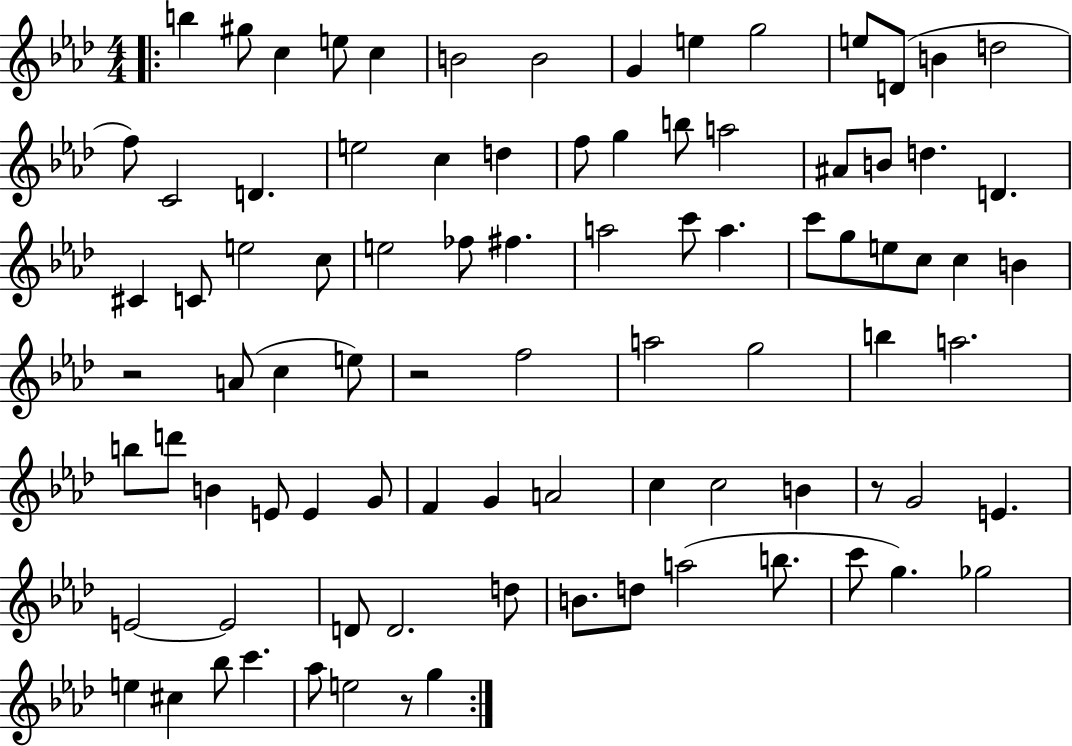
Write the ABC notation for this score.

X:1
T:
M:4/4
L:1/8
K:Ab
|: =b2 ^g c2 =e c2 | =B4 =B4 | G2 =e2 g4 | =e (=D =B2 =d4 |
f) C4 =D3 | =e4 c2 =d2 | f g2 =b =a4 | ^A =B =d3 =D3 |
^C2 =C =e4 =c | =e4 _f ^f3 | =a4 c' =a3 | c' g =e c c2 =B2 |
z4 (=A c2 =e) | z4 f4 | =a4 g4 | =b2 =a6 |
=b =d' =B2 =E =E2 G | F2 G2 =A4 | c2 c4 =B2 | z G4 =E3 |
=E4- =E4 | =D =D6 =d | =B3/2 =d (=a4 =b3/2 | c' g3) _g4 |
=e2 ^c2 b =c'3 | a =e4 z g2 :|